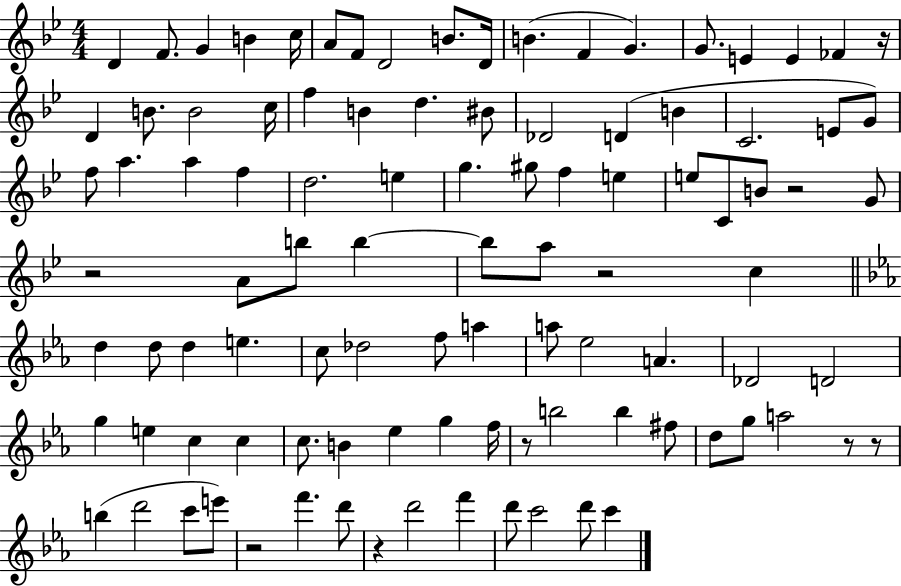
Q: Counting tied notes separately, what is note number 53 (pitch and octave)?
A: D5